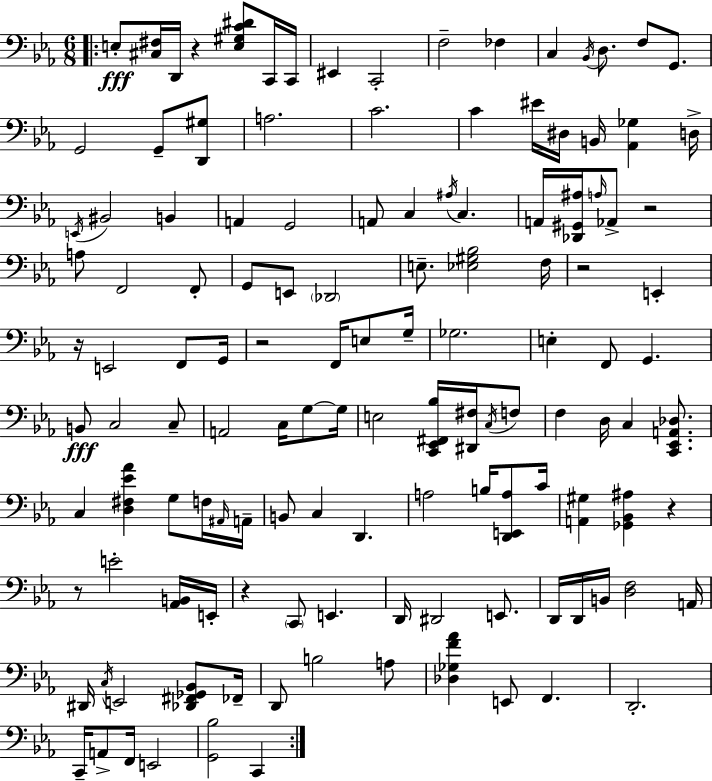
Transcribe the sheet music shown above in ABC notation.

X:1
T:
M:6/8
L:1/8
K:Eb clef=bass
|: !fff!.=E, [^C,^F,]/2 D,,/2 z2 [=E,^G,=C^D] =C,,/2 =C,,/2 | ^E,,2 .C,,4 | !tenuto!F,4 _F,2 | C,2 {/B,,/2} D,3/2 F, G,,3/2 |
G,,4 !tenuto!G,, [D,,^G,] | =A,6 | C6 | C2 ^E/2 ^D,/2 =B,,/2 [A,,_G,]2 !accent!=D,/2 |
{/=E,,/2} ^B,,4 =B,,2 | =A,,2 G,,4 | =A,, C,2 {/^A,/2} C,3 | =A,,/2 [_D,,^G,,^A,]/2 {=A,/2} !accent!_A,, z4 |
=A, F,,4 .F,, | G,, =E,, _D,,4 | !tenuto!=E,3/2 [_E,^G,B,]4 F,/2 | z4 .=E,,2 |
z/2 =E,,4 F,, G,,/2 | z4 F,,/2 =E, !tenuto!G,/2 | _G,6 | .=E,2 F,, G,,3 |
!fff!=B,, C,4 !tenuto!C, | =A,,4 C,/2 G,- G,/2 | =E,4 [C,,_E,,^F,,B,]/2 [^D,,^F,]/2 {/C,/2} =F, | F,2 D,/2 C,2 [C,,E,,=A,,_D,]3/2 |
C,2 [D,^F,EA]2 G, =F,/2 {^A,,/2} !tenuto!=A,,/2 | =B,, C,2 D,,3 | =A,4 =B,/2 [D,,=E,,=A,] C/2 | [=A,,^G,]2 [_G,,B,,^A,]2 z2 |
z .=E4 [A,,=B,,]/2 .=E,,/2 | z2 C,, =E,,3 | D,,/2 ^D,,4 =E,,3/2 | D,,/2 D,,/2 =B,,/2 [D,F,]4 =A,,/2 |
^D,,/2 {/C,/2} =E,,4 [_D,,^F,,_G,,B,,] !tenuto!_F,,/2 | D,, =B,4 =A, | [_D,_G,FA]2 =E,, F,,3 | .D,,6 |
!tenuto!C,,/2 !accent!=A,, F,,/2 =E,,4 | [G,,B,]4 C,,2 :|